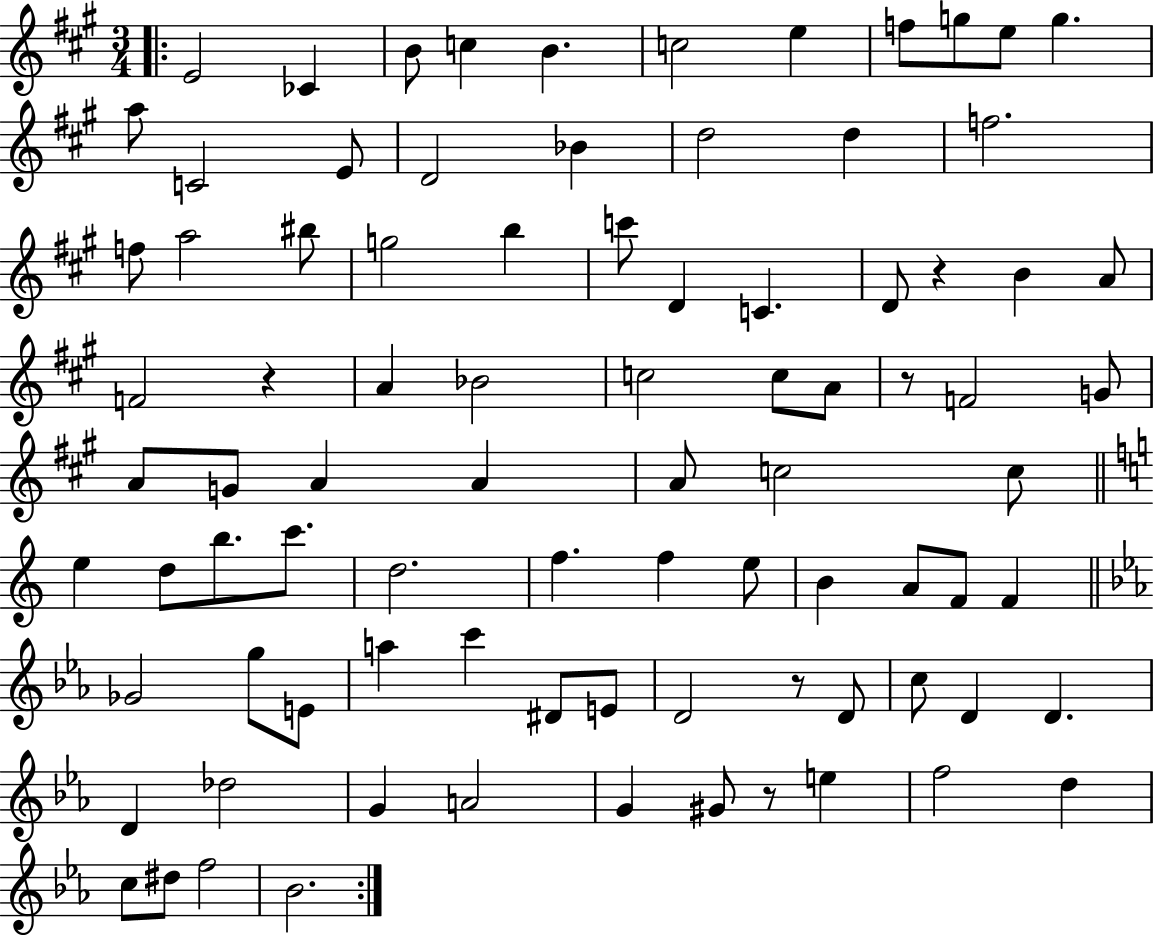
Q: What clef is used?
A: treble